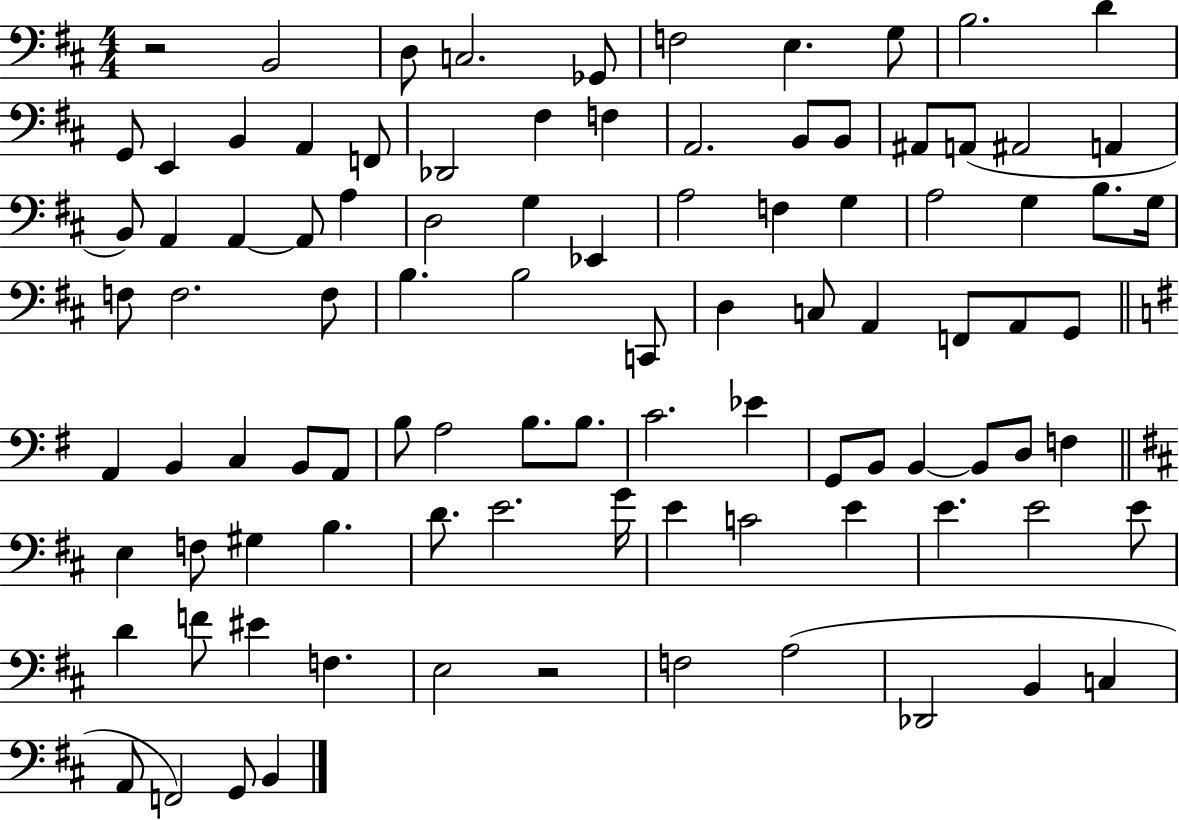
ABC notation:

X:1
T:
M:4/4
L:1/8
K:D clef=bass
z4 B,,4 | D, =C,6 _G,, | =F,4 E,3 G, | B,6 D2 |
G,, E,,2 B,,2 A,,2 =F,, | _D,,4 F,2 =F,2 | A,,6 B,, B,, | ^A,, (=A,, ^A,,4 =A,,2 |
B,,) A,,2 A,,2- A,, A,2 | D,4 G,2 _E,,2 | A,4 =F,2 G,2 | A,4 G,2 B,3/2 G,/2 |
=F, =F,6 =F, | B,3 B,4 =C,, | D,2 =C, A,,2 =F,, A,, G,, ||
K:G clef=bass
A,,2 B,,2 C,2 B,, A,, | B, A,4 B,3/2 B,3/2 | C6 _E2 | G,, B,, B,,2- B,, D, =F,2 ||
K:D clef=bass
E,2 =F, ^G,2 B,3 | D3/2 E6 G/2 | E2 =C4 E2 | E3 E4 E |
D2 =F ^E2 =F,3 | E,4 z4 | =F,4 (A,4 | _D,,4 B,,2 =C,2 |
A,, =F,,4) G,, B,,2 |]